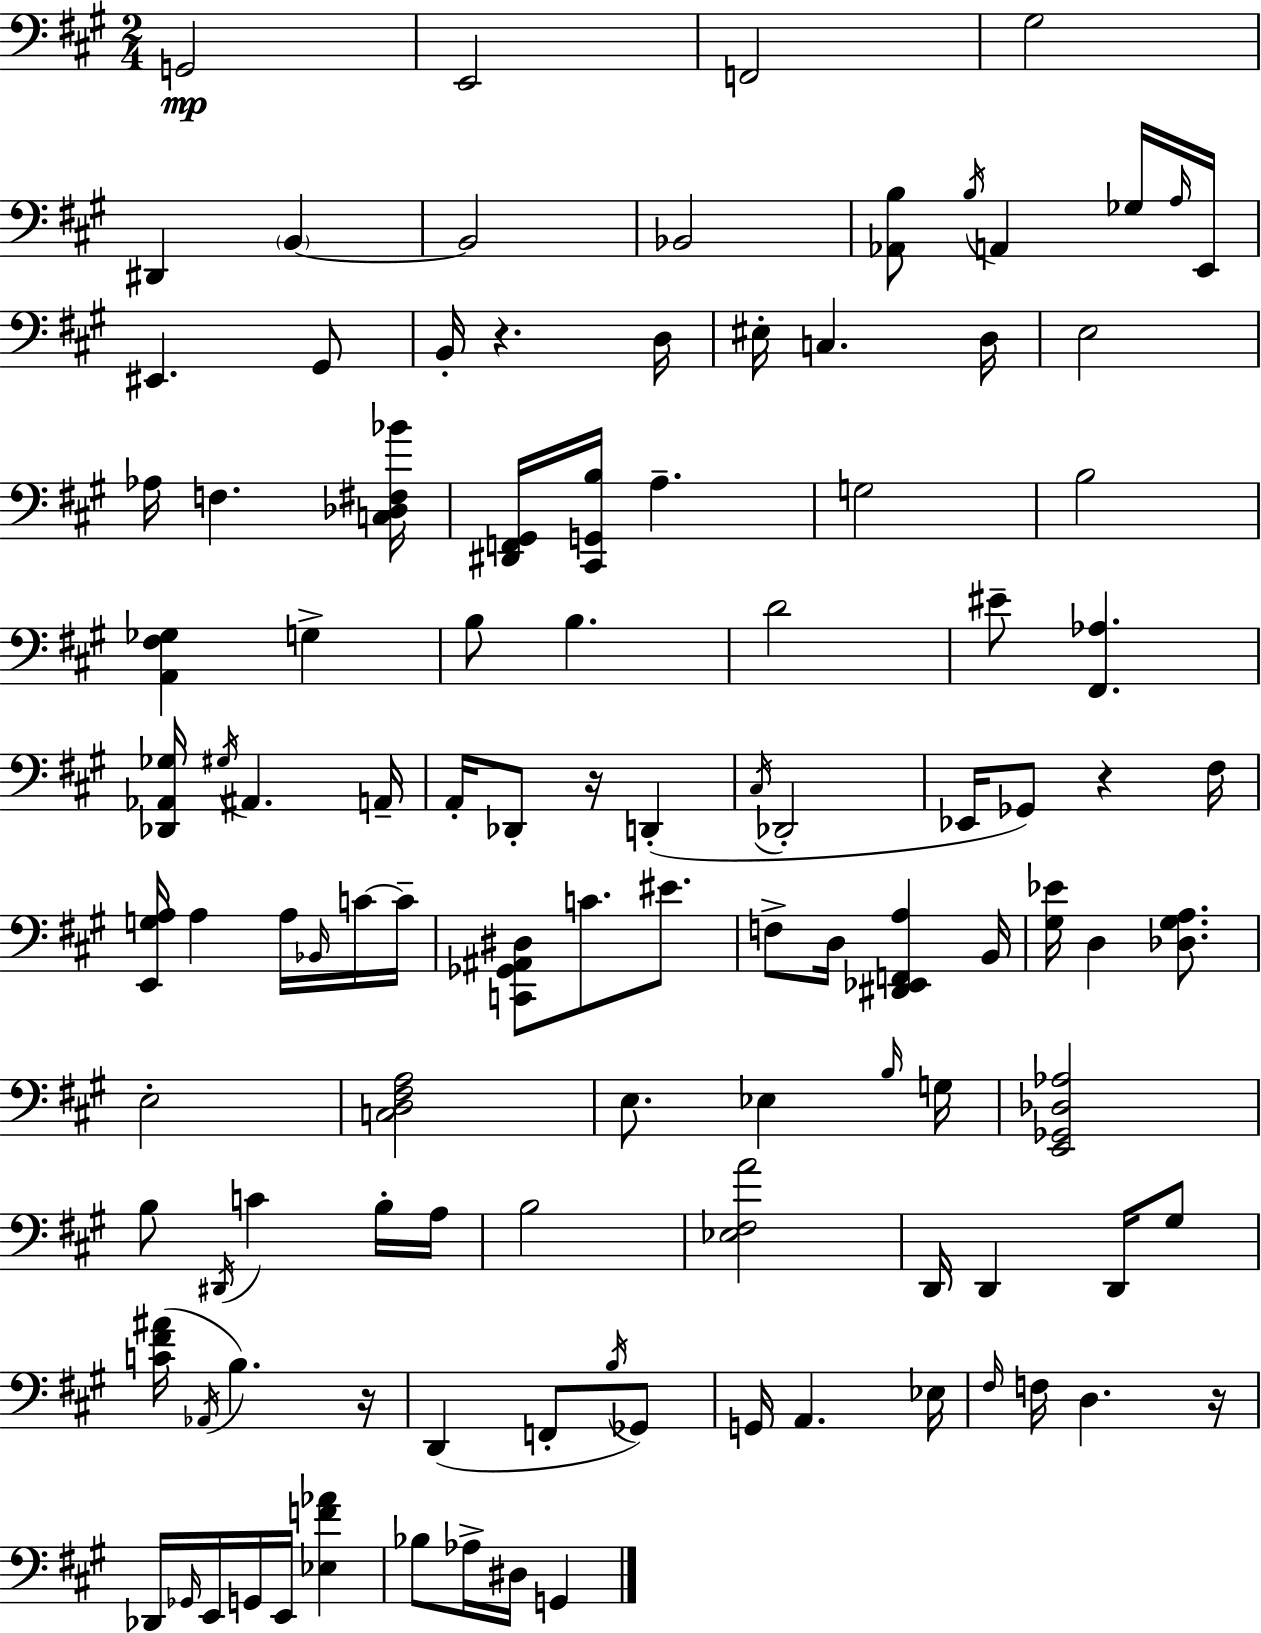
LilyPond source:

{
  \clef bass
  \numericTimeSignature
  \time 2/4
  \key a \major
  g,2\mp | e,2 | f,2 | gis2 | \break dis,4 \parenthesize b,4~ | b,2 | bes,2 | <aes, b>8 \acciaccatura { b16 } a,4 ges16 \grace { a16 } e,16 | \break eis,4. gis,8 | b,16-. r4. d16 | eis16-. c4. d16 | e2 | \break aes16 f4. <c des fis bes'>16 | <dis, f, gis,>16 <cis, g, b>16 a4.-- | g2 | b2 | \break <a, fis ges>4 g4-> | b8 b4. | d'2 | eis'8-- <fis, aes>4. | \break <des, aes, ges>16 \acciaccatura { gis16 } ais,4. a,16-- | a,16-. des,8-. r16 d,4-.( | \acciaccatura { cis16 } des,2-. | ees,16 ges,8) r4 fis16 | \break <e, g a>16 a4 a16 \grace { bes,16 } c'16~ c'16-- | <c, ges, ais, dis>8 c'8. eis'8. | f8-> d16 <dis, ees, f, a>4 b,16 | <gis ees'>16 d4 <des gis a>8. | \break e2-. | <c d fis a>2 | e8. ees4 \grace { b16 } g16 | <e, ges, des aes>2 | \break b8 \acciaccatura { dis,16 } c'4 b16-. a16 | b2 | <ees fis a'>2 | d,16 d,4 d,16 gis8 | \break <c' fis' ais'>16( \acciaccatura { aes,16 } b4.) r16 | d,4( f,8-. \acciaccatura { b16 } ges,8) | g,16 a,4. ees16 | \grace { fis16 } f16 d4. r16 | \break des,16 \grace { ges,16 } e,16 g,16 e,16 <ees f' aes'>4 | bes8 aes16-> dis16 g,4 | \bar "|."
}